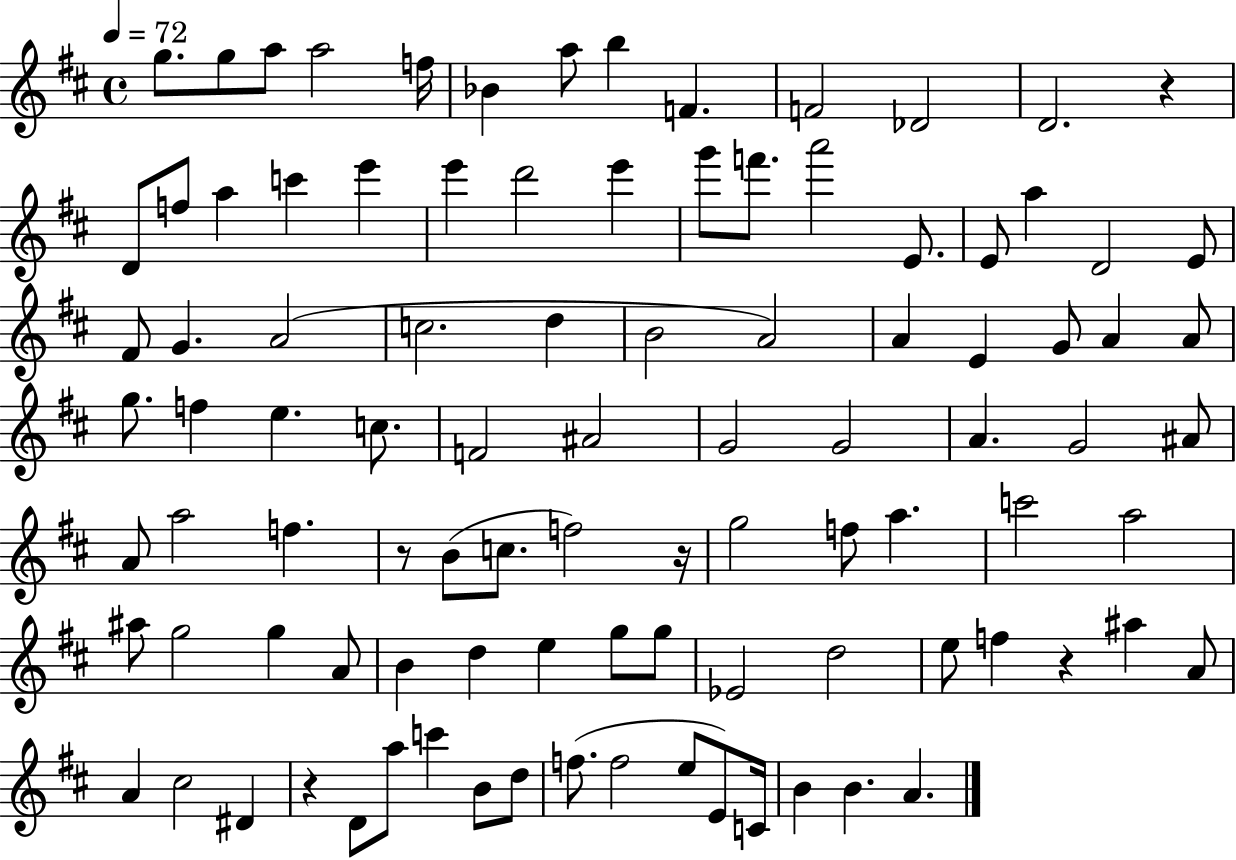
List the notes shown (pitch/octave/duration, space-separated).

G5/e. G5/e A5/e A5/h F5/s Bb4/q A5/e B5/q F4/q. F4/h Db4/h D4/h. R/q D4/e F5/e A5/q C6/q E6/q E6/q D6/h E6/q G6/e F6/e. A6/h E4/e. E4/e A5/q D4/h E4/e F#4/e G4/q. A4/h C5/h. D5/q B4/h A4/h A4/q E4/q G4/e A4/q A4/e G5/e. F5/q E5/q. C5/e. F4/h A#4/h G4/h G4/h A4/q. G4/h A#4/e A4/e A5/h F5/q. R/e B4/e C5/e. F5/h R/s G5/h F5/e A5/q. C6/h A5/h A#5/e G5/h G5/q A4/e B4/q D5/q E5/q G5/e G5/e Eb4/h D5/h E5/e F5/q R/q A#5/q A4/e A4/q C#5/h D#4/q R/q D4/e A5/e C6/q B4/e D5/e F5/e. F5/h E5/e E4/e C4/s B4/q B4/q. A4/q.